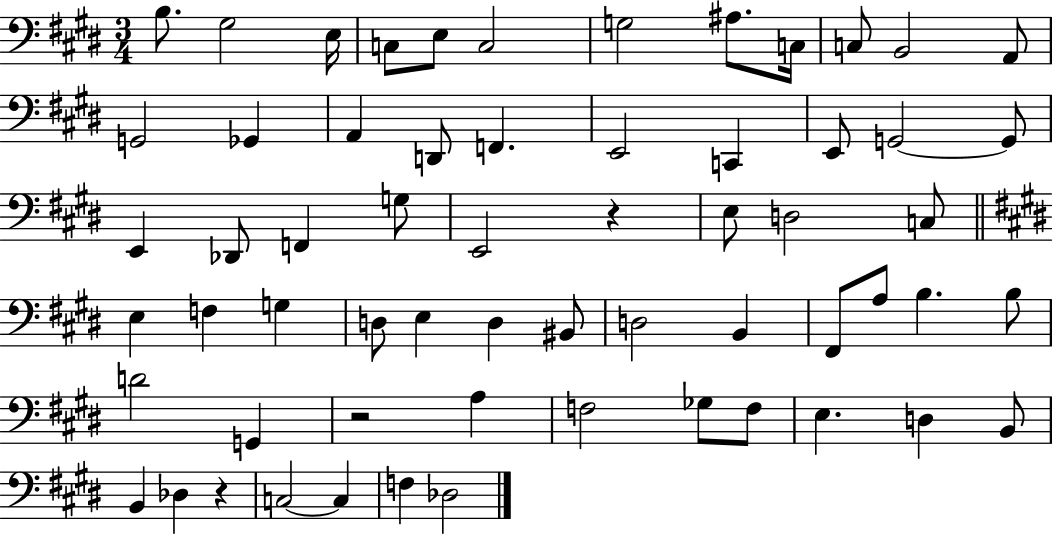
X:1
T:
M:3/4
L:1/8
K:E clef=bass
B,3/2 G,4 E,/2 | =C, E, =C,4 | =G,4 ^A,3/2 =C,/2 | =C, B,,4 A,, |
=G,,4 _G,,2 | A,,2 =D,, =F,,3 | E,,4 =C,,2 | E,, =G,,4- =G,, |
E,,2 _D,, =F,,2 =G, | E,,4 z2 | E, =D,4 =C, ||
K:E clef=bass
E,2 =F,2 =G,2 | =D, E,2 =D,2 ^B,, | =D,4 B,,2 | F,, A, B,3 B, |
=D4 =G,,2 | z4 A,2 | =F,4 _G, =F, | E,3 =D,2 B,, |
B,,2 _D,2 z2 | =C,4- =C,2 | =F,2 _D,4 |]